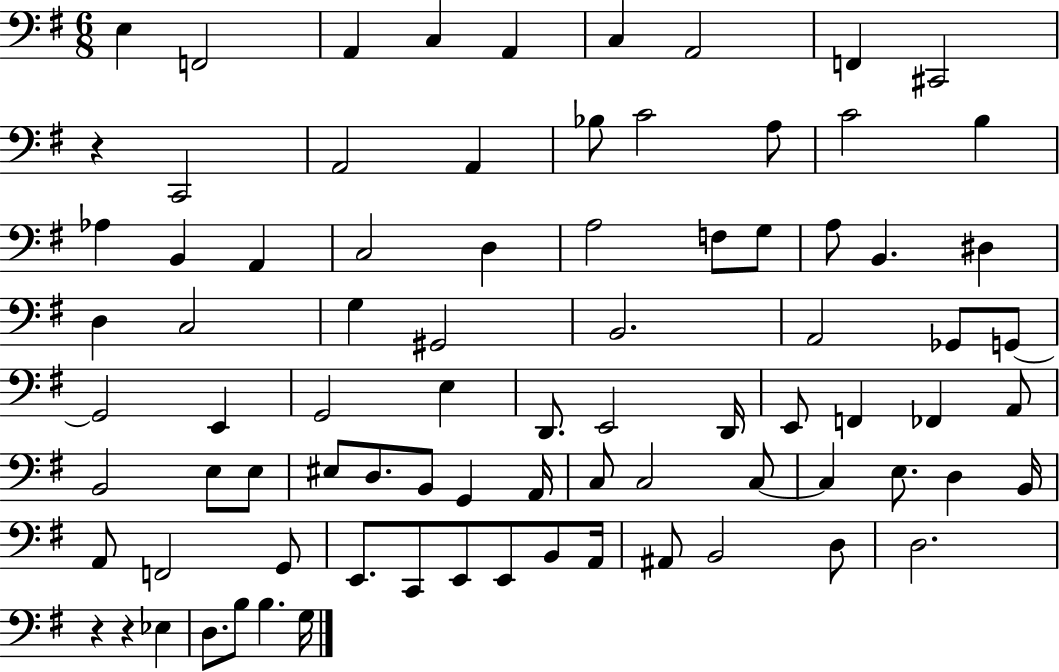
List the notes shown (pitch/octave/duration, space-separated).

E3/q F2/h A2/q C3/q A2/q C3/q A2/h F2/q C#2/h R/q C2/h A2/h A2/q Bb3/e C4/h A3/e C4/h B3/q Ab3/q B2/q A2/q C3/h D3/q A3/h F3/e G3/e A3/e B2/q. D#3/q D3/q C3/h G3/q G#2/h B2/h. A2/h Gb2/e G2/e G2/h E2/q G2/h E3/q D2/e. E2/h D2/s E2/e F2/q Fb2/q A2/e B2/h E3/e E3/e E#3/e D3/e. B2/e G2/q A2/s C3/e C3/h C3/e C3/q E3/e. D3/q B2/s A2/e F2/h G2/e E2/e. C2/e E2/e E2/e B2/e A2/s A#2/e B2/h D3/e D3/h. R/q R/q Eb3/q D3/e. B3/e B3/q. G3/s